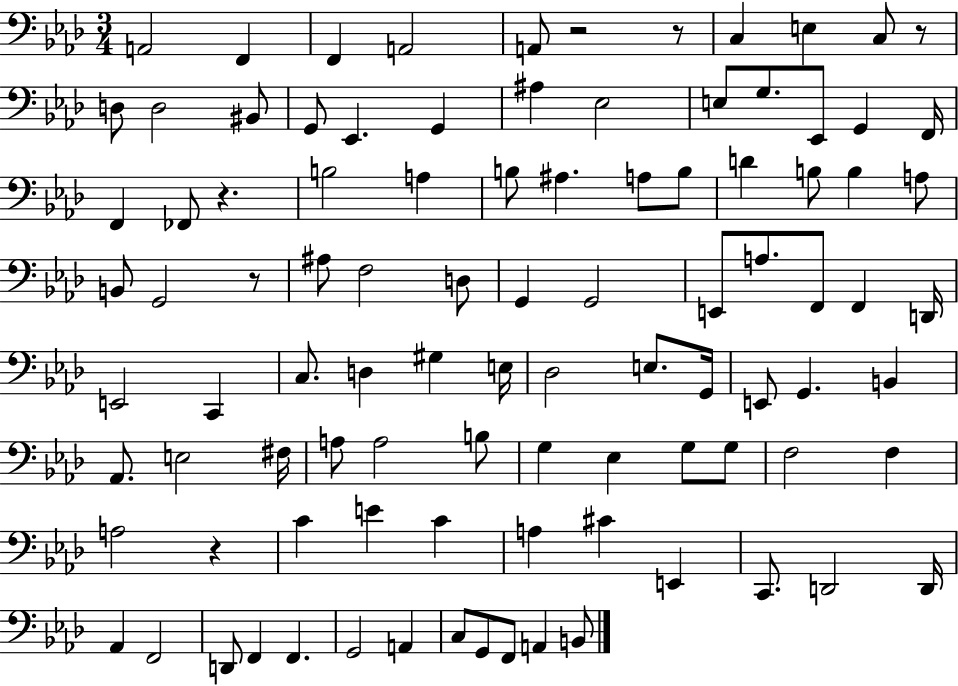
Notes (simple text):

A2/h F2/q F2/q A2/h A2/e R/h R/e C3/q E3/q C3/e R/e D3/e D3/h B#2/e G2/e Eb2/q. G2/q A#3/q Eb3/h E3/e G3/e. Eb2/e G2/q F2/s F2/q Fb2/e R/q. B3/h A3/q B3/e A#3/q. A3/e B3/e D4/q B3/e B3/q A3/e B2/e G2/h R/e A#3/e F3/h D3/e G2/q G2/h E2/e A3/e. F2/e F2/q D2/s E2/h C2/q C3/e. D3/q G#3/q E3/s Db3/h E3/e. G2/s E2/e G2/q. B2/q Ab2/e. E3/h F#3/s A3/e A3/h B3/e G3/q Eb3/q G3/e G3/e F3/h F3/q A3/h R/q C4/q E4/q C4/q A3/q C#4/q E2/q C2/e. D2/h D2/s Ab2/q F2/h D2/e F2/q F2/q. G2/h A2/q C3/e G2/e F2/e A2/q B2/e